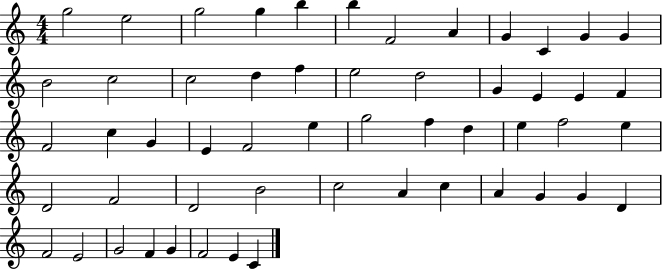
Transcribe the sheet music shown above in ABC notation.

X:1
T:
M:4/4
L:1/8
K:C
g4 e4 | g4 g2 b2 | b2 F4 A2 | G2 C2 G2 G2 |
B4 c4 | c4 d2 f2 | e4 d4 | G2 E2 E2 F2 |
F4 c2 G2 | E2 F4 e2 | g4 f2 d2 | e2 f4 e2 |
D4 F4 | D4 B4 | c4 A2 c2 | A2 G2 G2 D2 |
F4 E4 | G4 F2 G2 | F4 E2 C2 |]